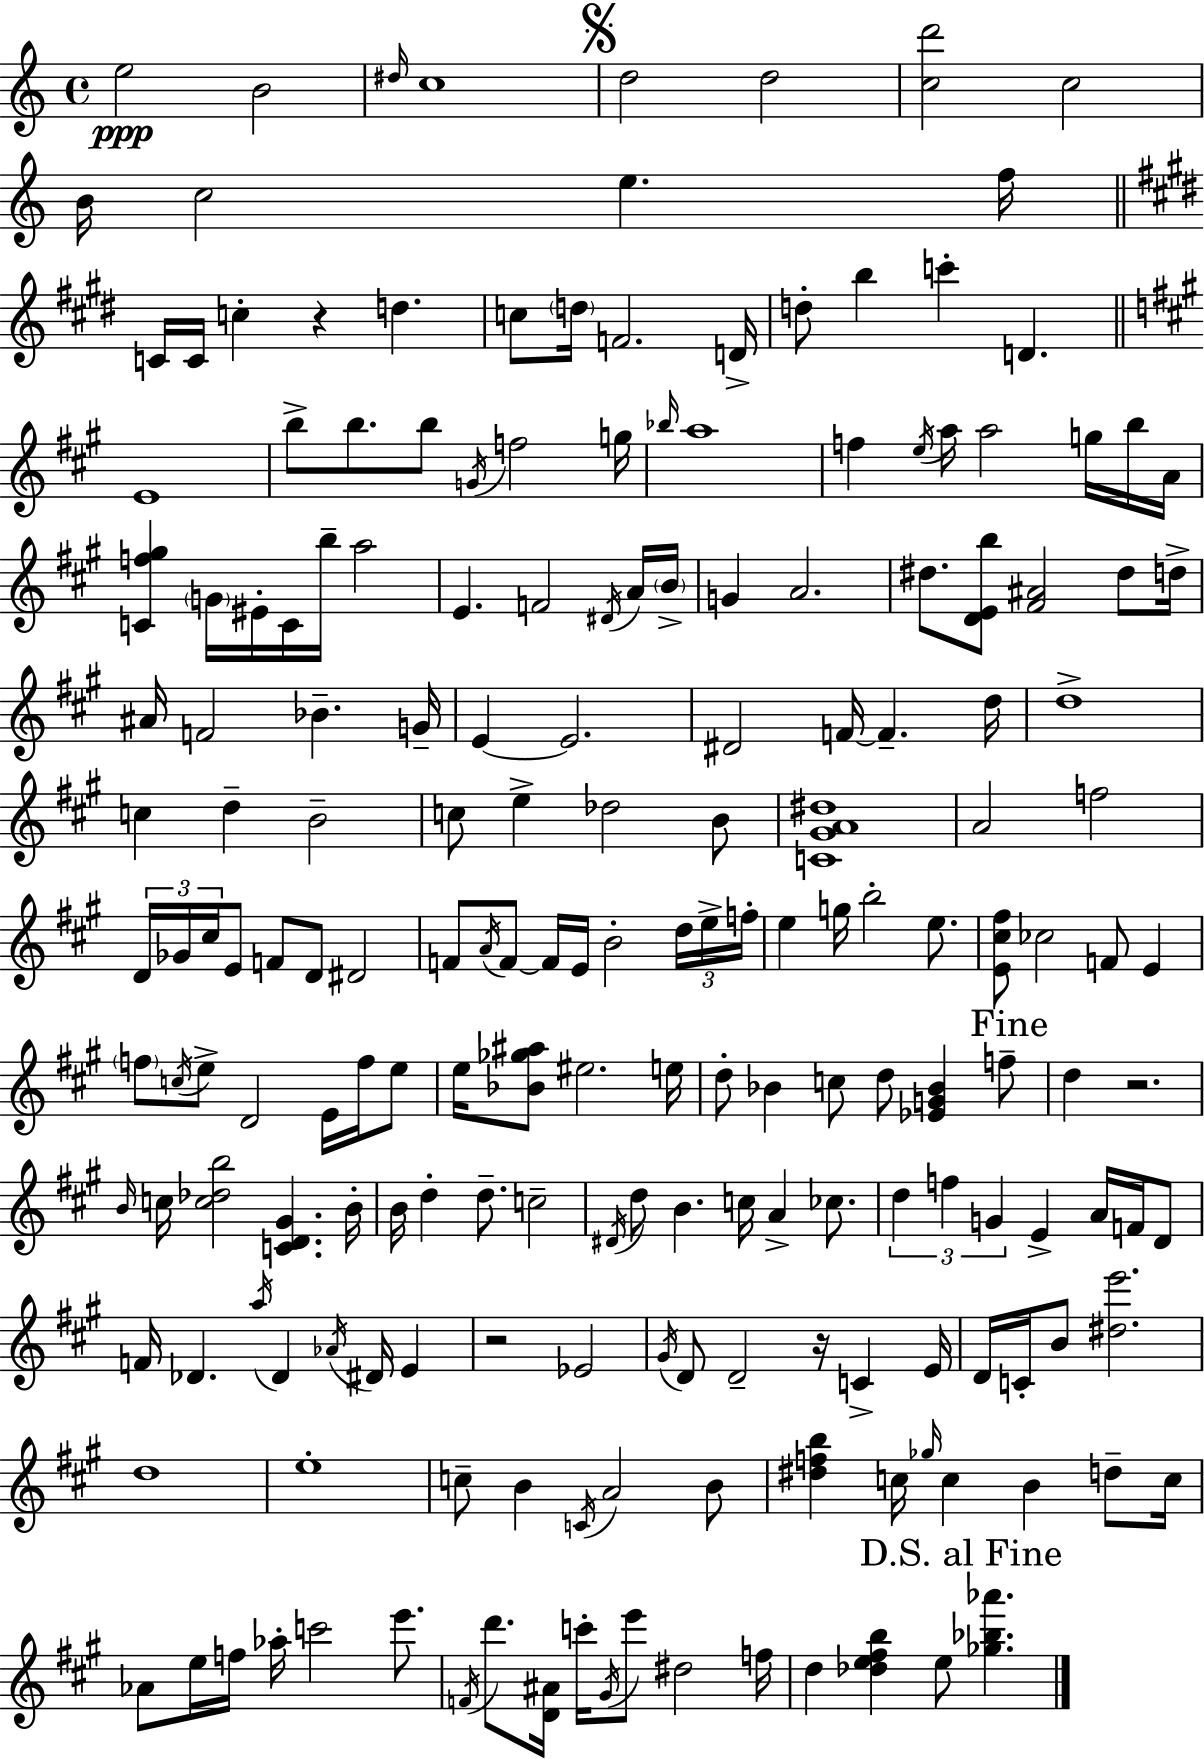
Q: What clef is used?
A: treble